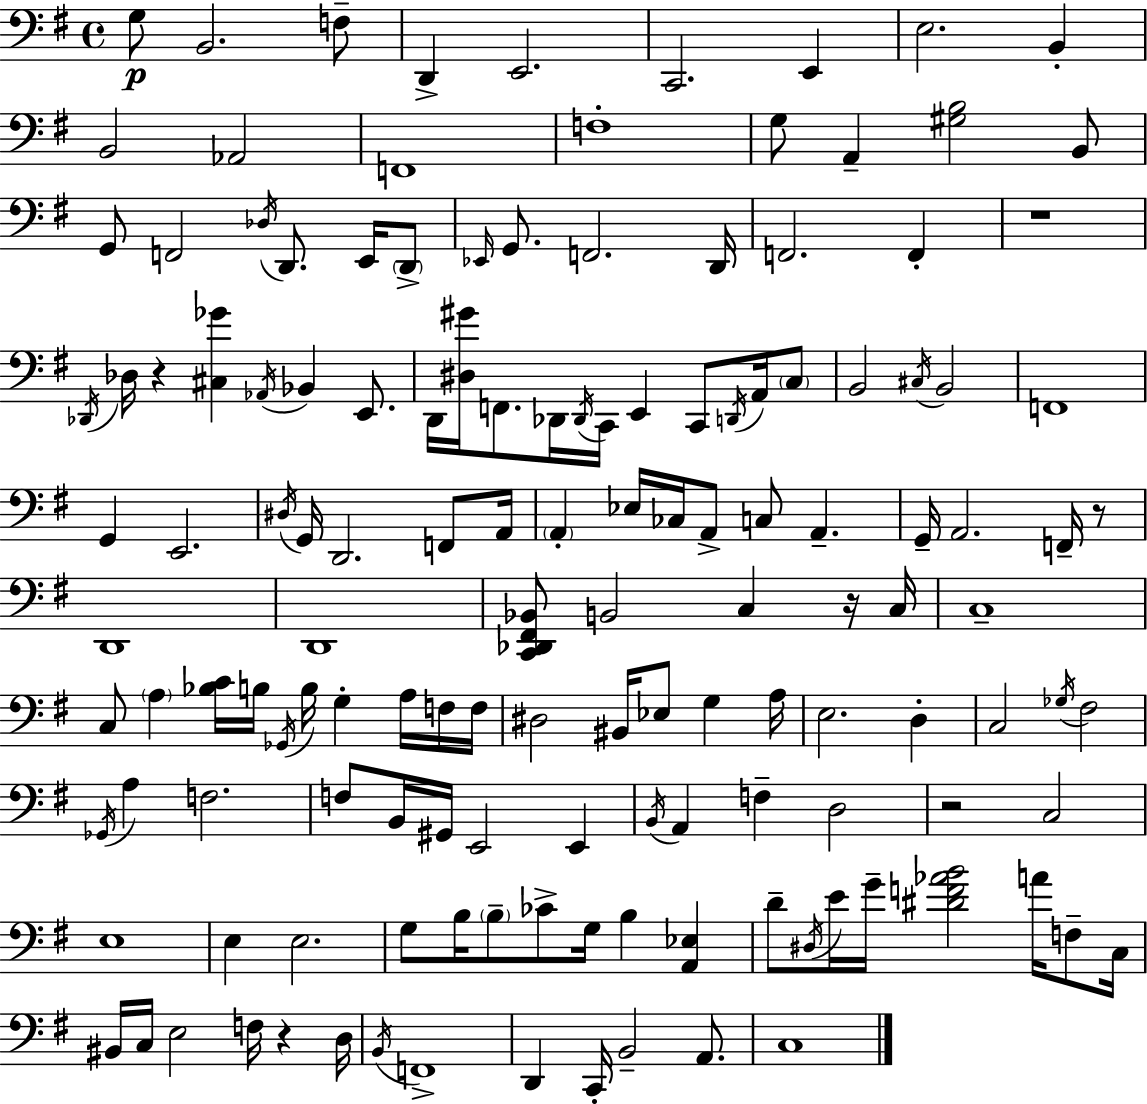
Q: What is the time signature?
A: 4/4